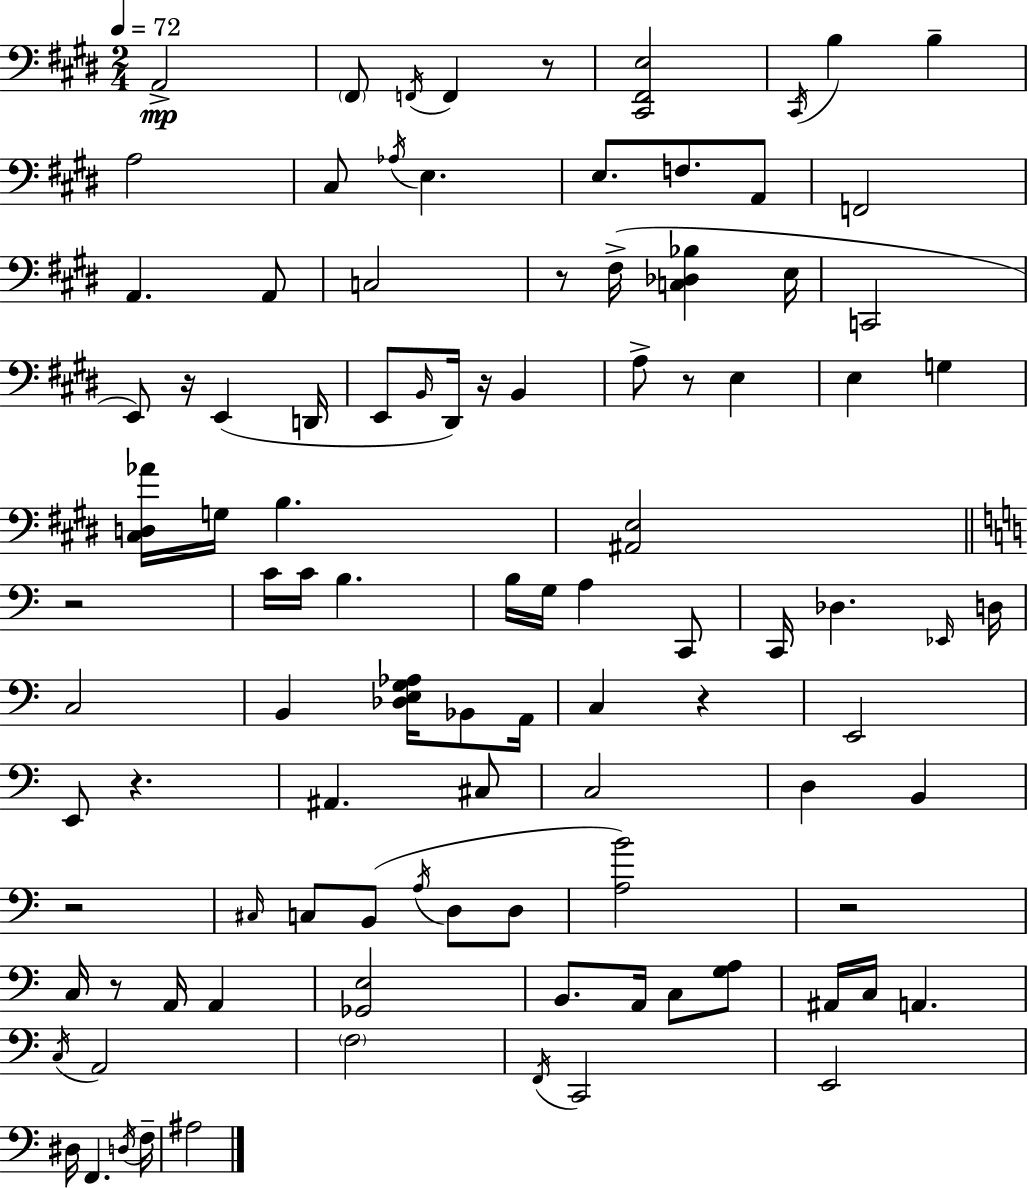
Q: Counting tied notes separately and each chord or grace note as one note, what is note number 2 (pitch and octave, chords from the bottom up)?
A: F#2